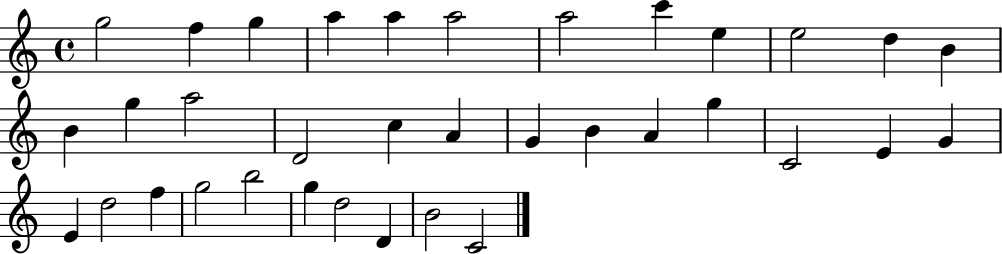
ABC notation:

X:1
T:
M:C
L:1/8
K:C
g4 f2 g2 | a2 a2 a4 | a4 c'2 e2 | e4 d2 B2 |
B2 g2 a4 | D4 c2 A2 | G2 B2 A2 g2 | C4 E2 G2 |
E2 d4 f2 | g4 b4 | g2 d4 D2 | B4 C4 |]